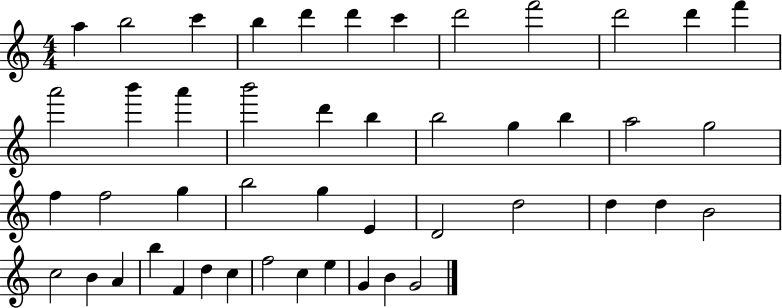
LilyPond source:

{
  \clef treble
  \numericTimeSignature
  \time 4/4
  \key c \major
  a''4 b''2 c'''4 | b''4 d'''4 d'''4 c'''4 | d'''2 f'''2 | d'''2 d'''4 f'''4 | \break a'''2 b'''4 a'''4 | b'''2 d'''4 b''4 | b''2 g''4 b''4 | a''2 g''2 | \break f''4 f''2 g''4 | b''2 g''4 e'4 | d'2 d''2 | d''4 d''4 b'2 | \break c''2 b'4 a'4 | b''4 f'4 d''4 c''4 | f''2 c''4 e''4 | g'4 b'4 g'2 | \break \bar "|."
}